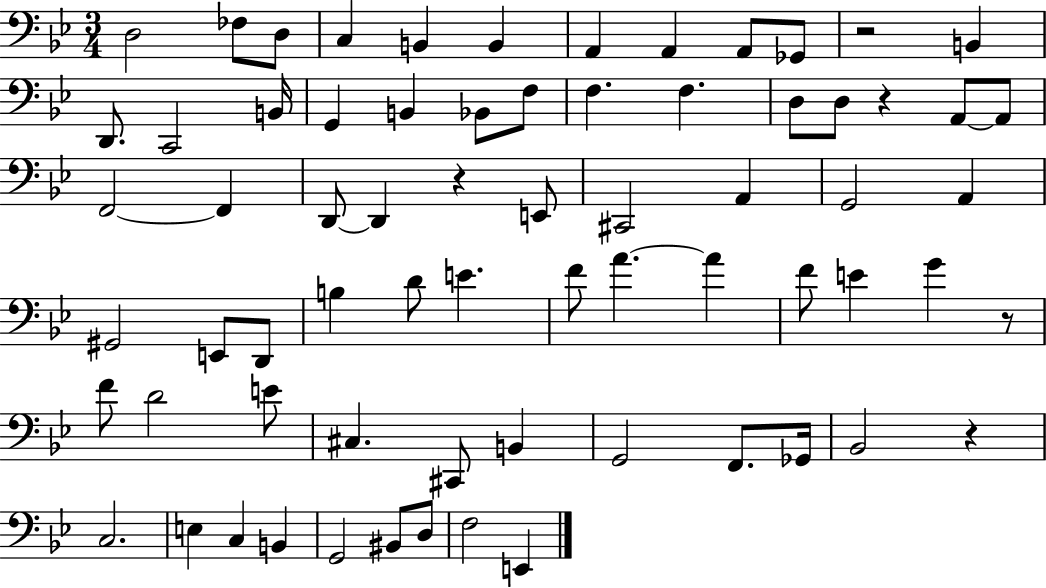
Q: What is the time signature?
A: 3/4